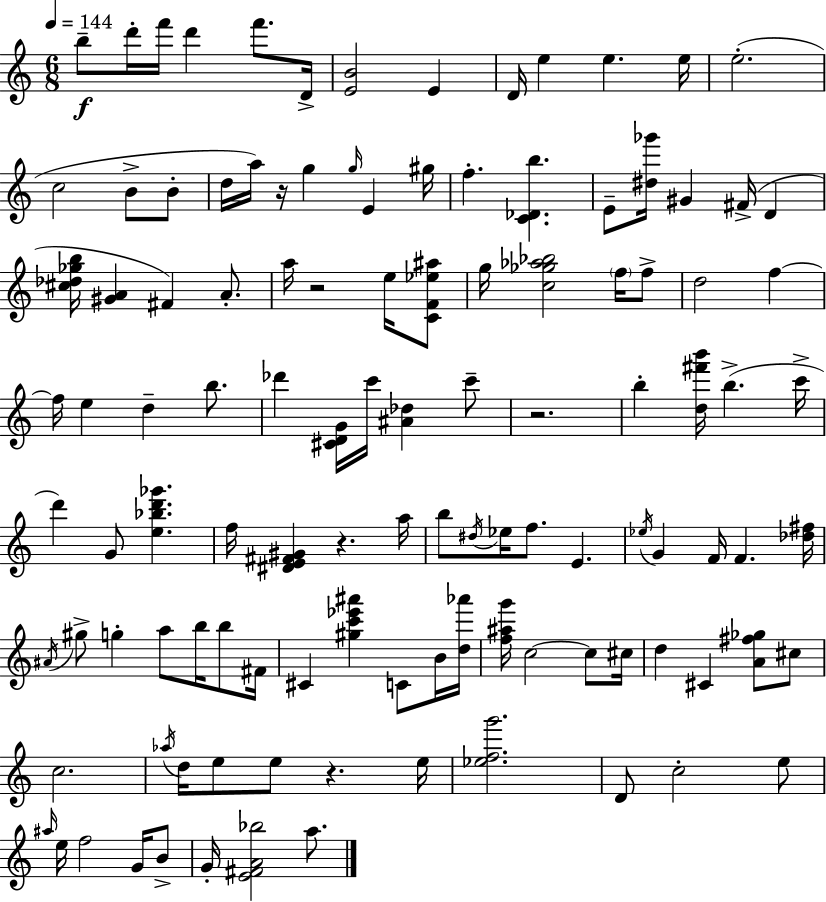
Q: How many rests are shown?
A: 5